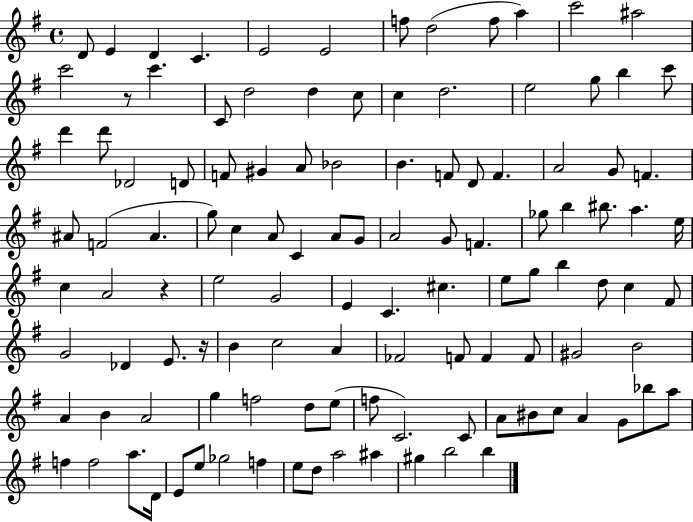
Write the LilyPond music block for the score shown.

{
  \clef treble
  \time 4/4
  \defaultTimeSignature
  \key g \major
  d'8 e'4 d'4 c'4. | e'2 e'2 | f''8 d''2( f''8 a''4) | c'''2 ais''2 | \break c'''2 r8 c'''4. | c'8 d''2 d''4 c''8 | c''4 d''2. | e''2 g''8 b''4 c'''8 | \break d'''4 d'''8 des'2 d'8 | f'8 gis'4 a'8 bes'2 | b'4. f'8 d'8 f'4. | a'2 g'8 f'4. | \break ais'8 f'2( ais'4. | g''8) c''4 a'8 c'4 a'8 g'8 | a'2 g'8 f'4. | ges''8 b''4 bis''8. a''4. e''16 | \break c''4 a'2 r4 | e''2 g'2 | e'4 c'4. cis''4. | e''8 g''8 b''4 d''8 c''4 fis'8 | \break g'2 des'4 e'8. r16 | b'4 c''2 a'4 | fes'2 f'8 f'4 f'8 | gis'2 b'2 | \break a'4 b'4 a'2 | g''4 f''2 d''8 e''8( | f''8 c'2.) c'8 | a'8 bis'8 c''8 a'4 g'8 bes''8 a''8 | \break f''4 f''2 a''8. d'16 | e'8 e''8 ges''2 f''4 | e''8 d''8 a''2 ais''4 | gis''4 b''2 b''4 | \break \bar "|."
}